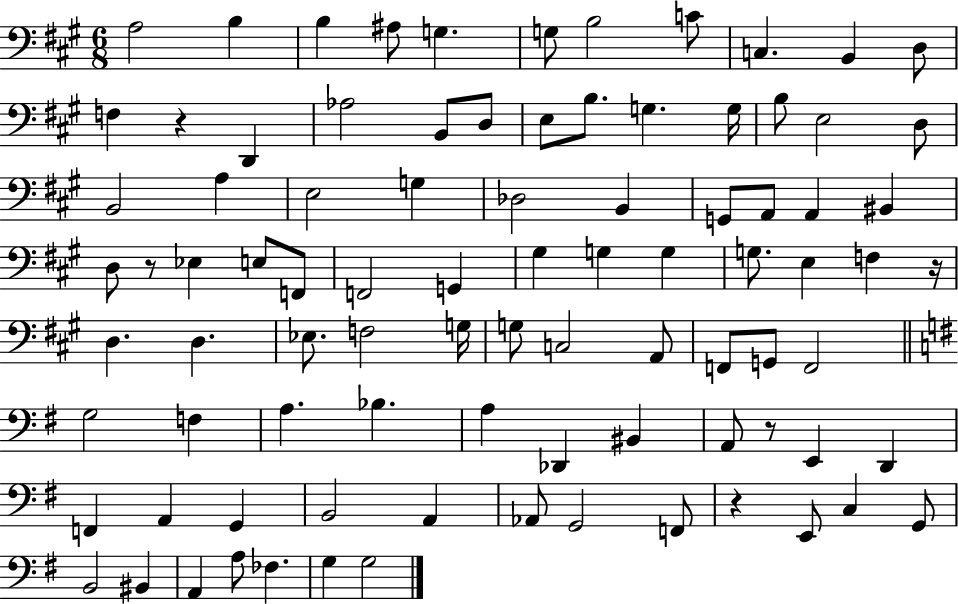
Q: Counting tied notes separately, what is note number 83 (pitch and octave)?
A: G3